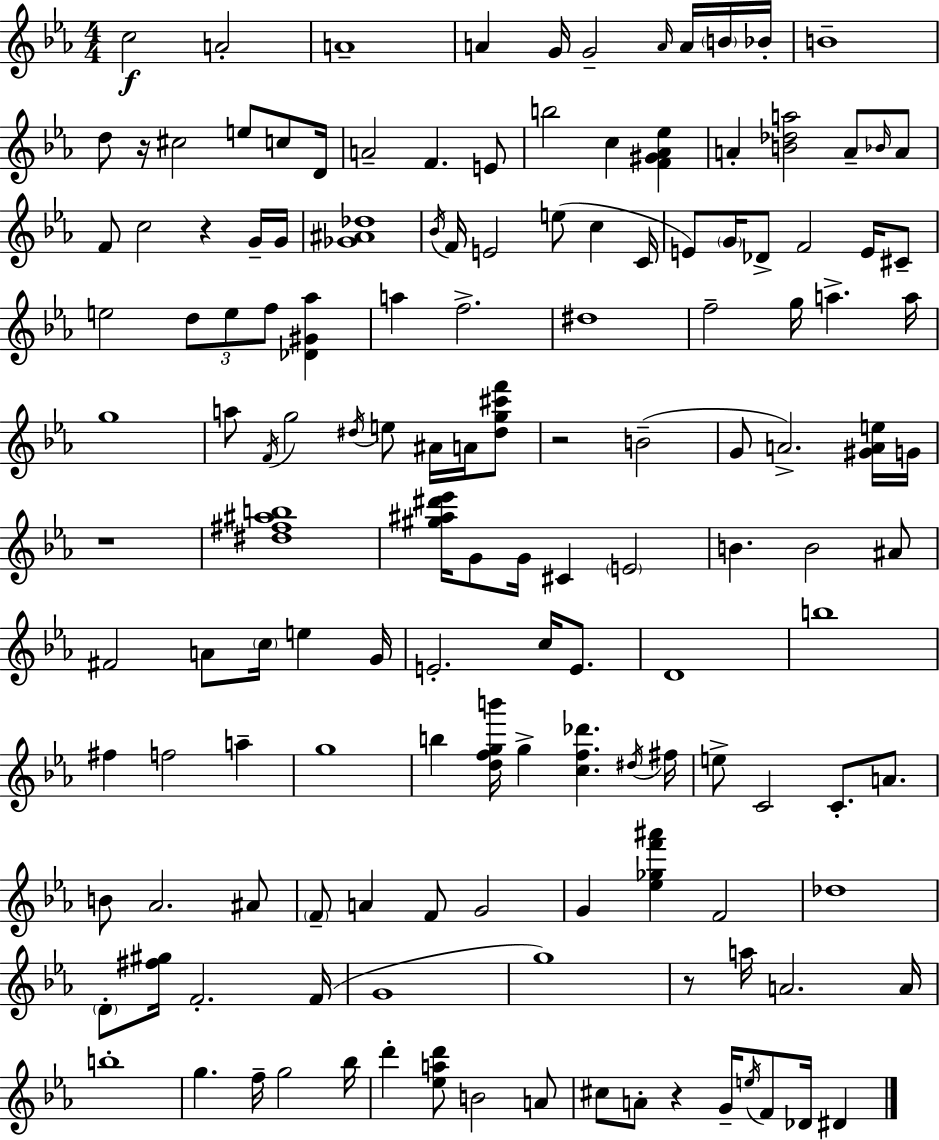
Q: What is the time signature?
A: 4/4